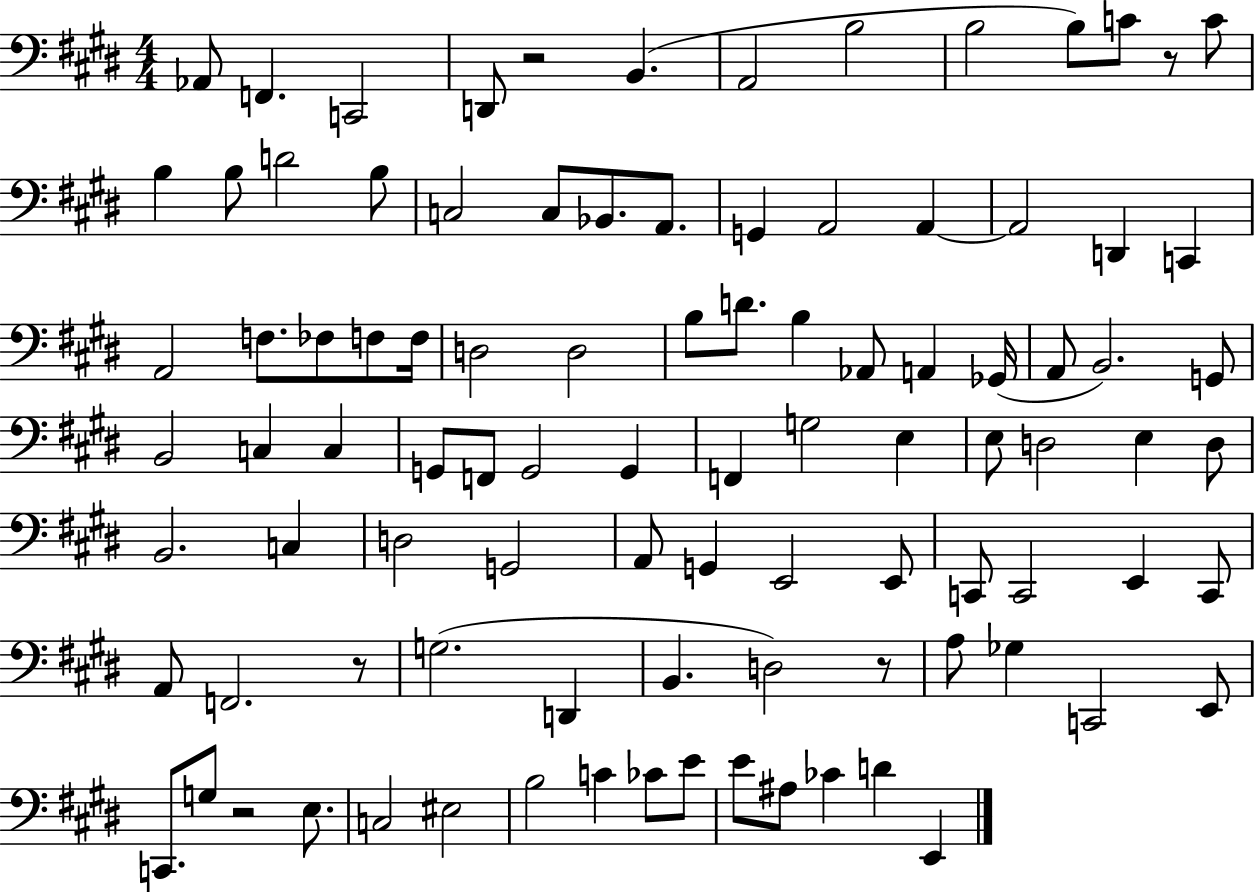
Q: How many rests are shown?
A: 5